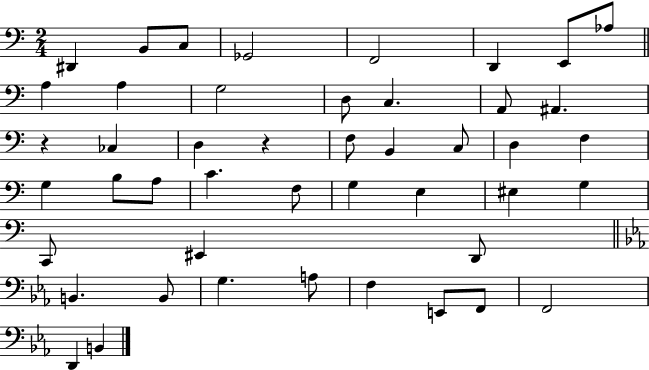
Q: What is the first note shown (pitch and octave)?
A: D#2